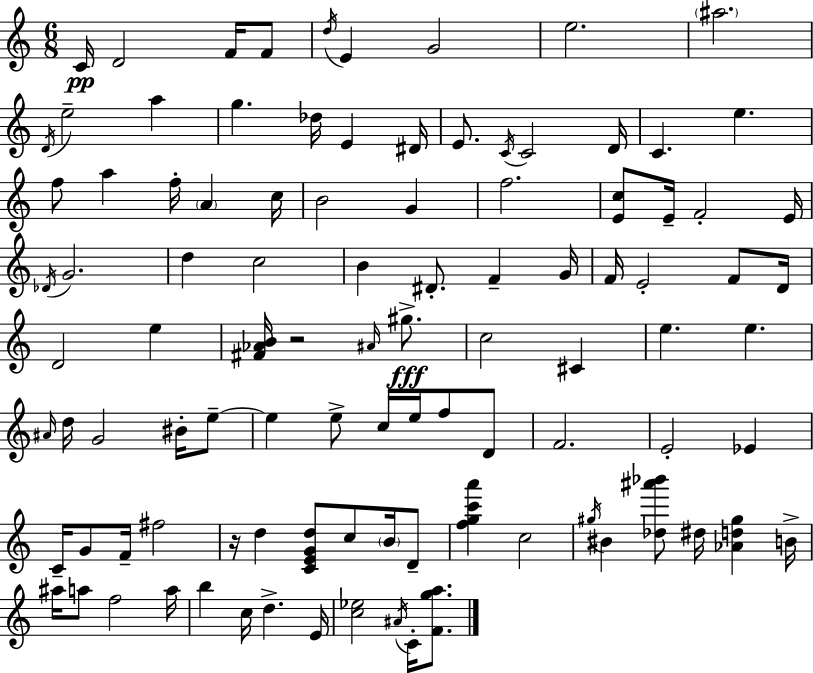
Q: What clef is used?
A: treble